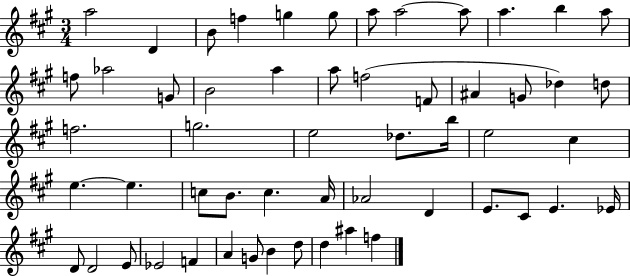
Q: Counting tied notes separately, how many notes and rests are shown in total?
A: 55